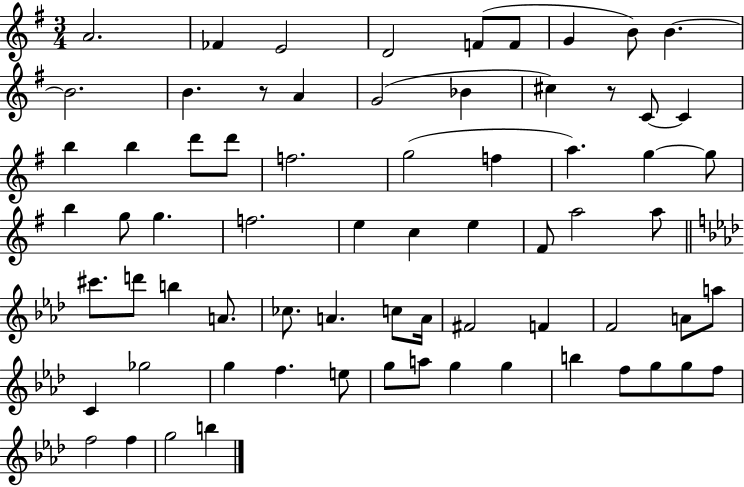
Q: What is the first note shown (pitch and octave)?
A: A4